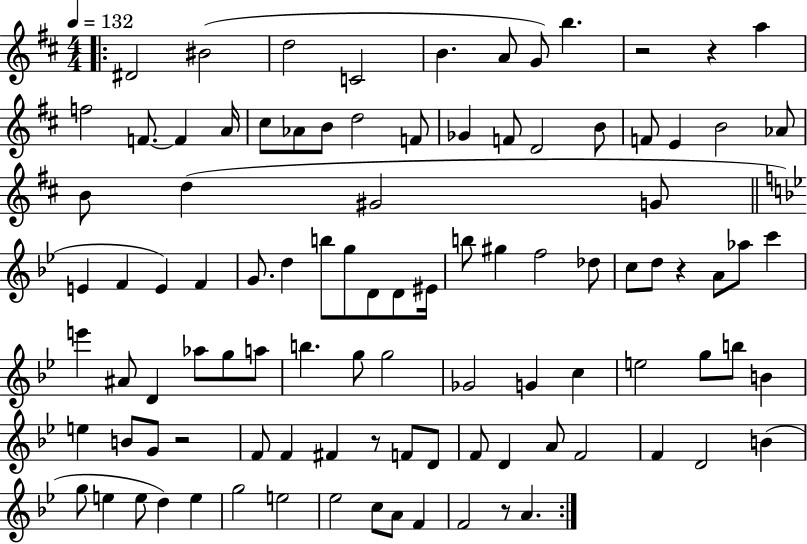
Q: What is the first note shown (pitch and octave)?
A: D#4